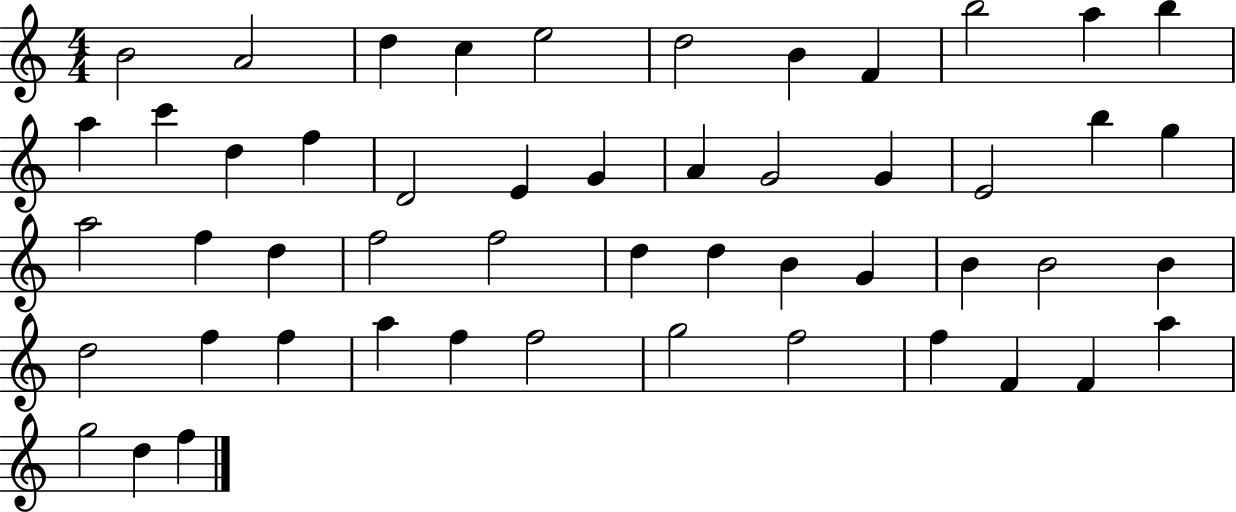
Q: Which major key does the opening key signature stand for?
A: C major